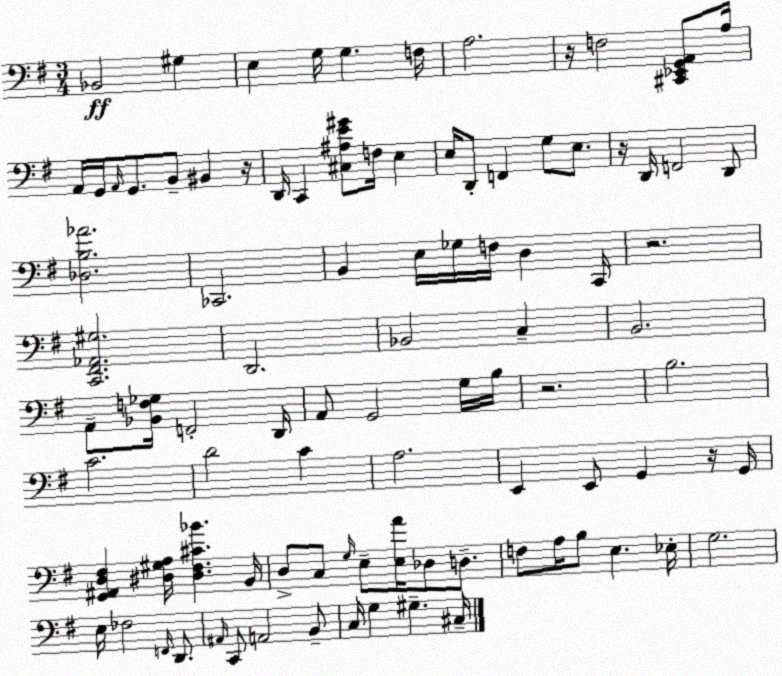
X:1
T:
M:3/4
L:1/8
K:Em clef=bass
!ff!_B,,4 ^G,2 | E,2 G,/2 G,3 =F,/2 | A,6 | z/2 =F,4 [^C,,_E,,G,,A,,] A,/2 |
A,,/2 G,,/2 {A,,/2} G,,3/2 !tenuto!B,, ^B,,2 z/2 | D,,/2 C,,2 [^C,^A,E^G] =F,/2 E,2 | E,/2 .D,, =F,,2 G, E,3/2 | z/2 D,,/2 =F,,4 D,, |
[_D,B,_A]6 | _C,,6 | B,,2 E,/2 _G,/2 =F,/2 D,2 C,,/2 | z6 |
[C,,F,,_A,,^G,]6 | D,,6 | _B,,4 !tenuto!C,2 | B,,6 |
!tenuto!A,, [_B,,=F,_G,]/2 .=F,,4 D,,/2 | A,, G,,4 G,/2 B,/2 | z6 | B,6 |
C6 | D4 C2 | A,6 | E,,2 E,, G,,2 z/2 G,,/2 |
[G,,^A,,D,F,]2 [^D,^G,=A,]/2 [^D,F,^C_B]3 =B,,/2 | !accent!D, C, {G,/2} !tenuto!E, [E,A]/2 _D, !tenuto!=D,3/2 | =F, A,/2 B, E,3 ._E,/2 | G,6 |
E,/2 _F,4 {=F,,/2} D,,3/2 | {^A,,/2} C,, =A,,4 !tenuto!B,, | C,/2 G,2 !tenuto!^G,3 !tenuto!^C,/2 |]